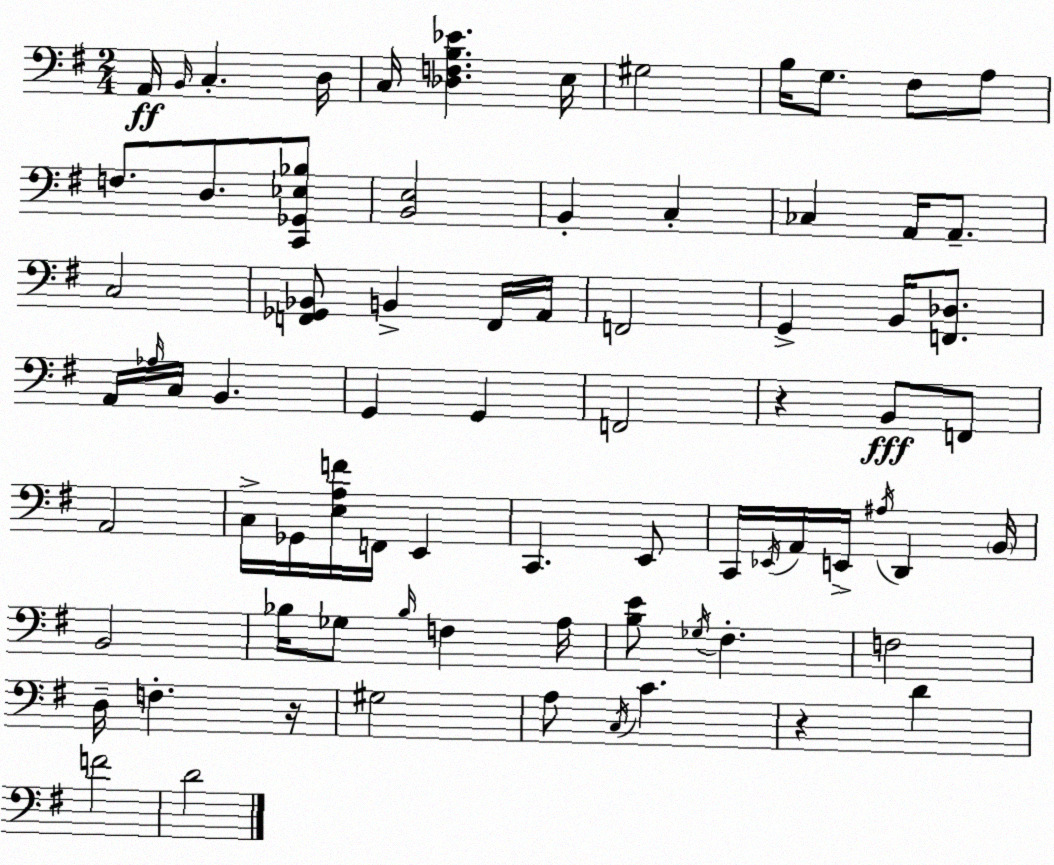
X:1
T:
M:2/4
L:1/8
K:Em clef=bass
!ff!A,,/2 {B,,/2} .C,3 D,/2 | C,/2 [_D,=F,B,_E]3 =E,/2 | ^G,4 | B,/2 G,3/2 F, A, |
=F,3/2 D,3/2 [C,,_G,,_E,_B,] | [B,,E,]4 | .B,,2 .C,2 | _C,2 A,,/2 !tenuto!A,,3/2 |
C,4 | [=F,,_G,,_B,,] !accent!=B,,2 =F,,/2 A,,/2 | =F,,4 | !accent!G,,2 B,,/2 [=F,,_D,]3/2 |
A,,/2 {_A,/2} C,/2 B,,3 | G,,2 G,,2 | =F,,4 | z2 !fff!B,, =F,, |
A,,4 | !accent!C,/2 _G,,/2 [E,A,=F]/2 =F,,/2 E,,2 | C,,3 E,, | C,,/2 {/_E,,/2} A,,/2 !accent!=E,,/2 {/^A,/2} D,,2 B,,/2 |
B,,4 | _B,/2 _G, {_B,/2} =F,2 A,/2 | [B,E] {/_G,/2} .F,3 | =F,4 |
!tenuto!D,/2 .=F,3 z/2 | ^G,4 | A, {/C,/2} C3 | z2 D2 |
=F4 | D4 |]